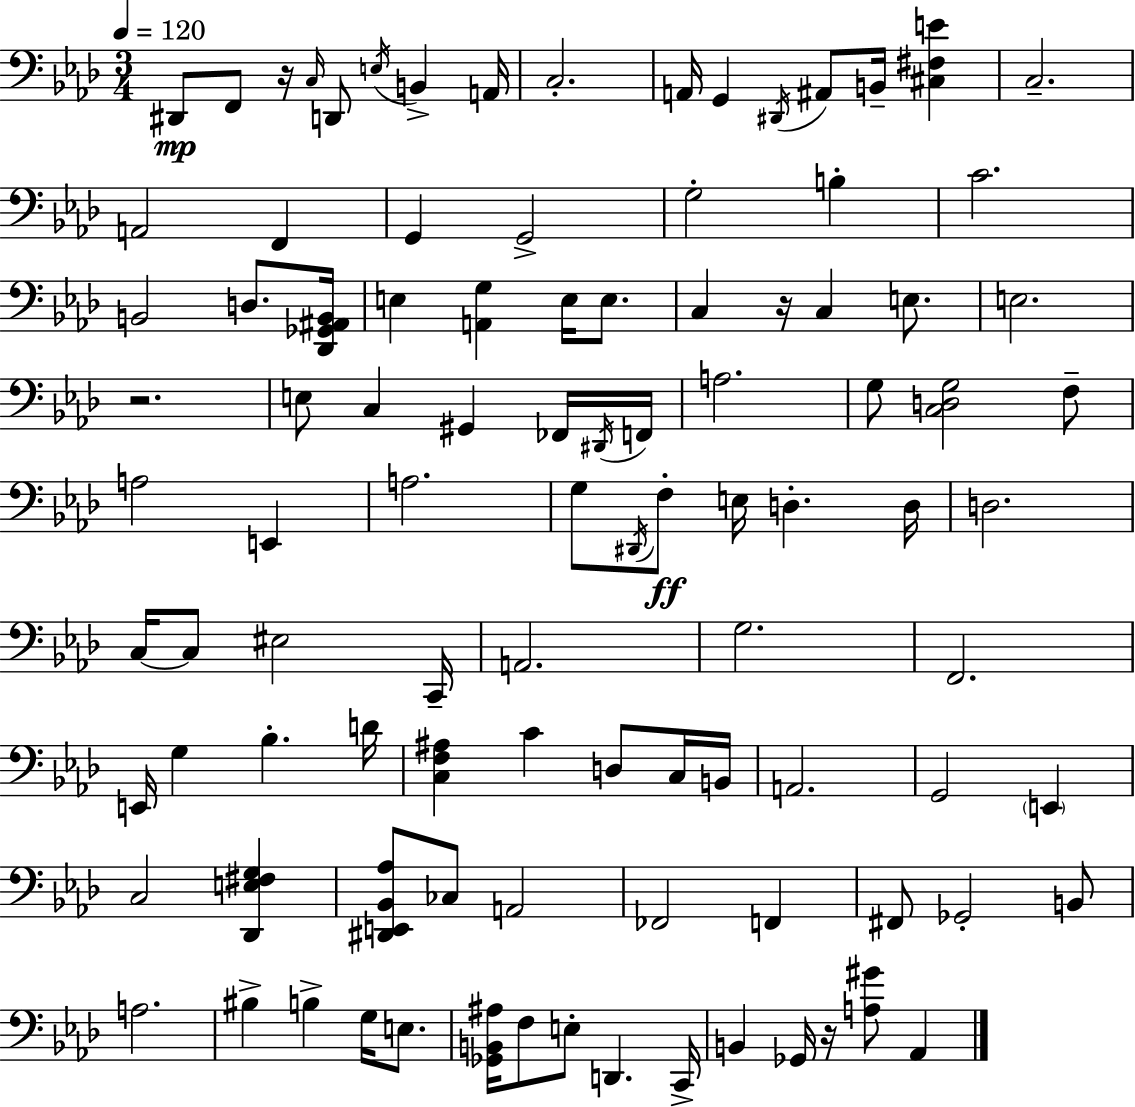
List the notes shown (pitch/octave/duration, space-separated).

D#2/e F2/e R/s {C3/s} D2/e {E3/s} B2/q A2/s C3/h. A2/s G2/q {D#2/s} A#2/e B2/s [C#3,F#3,E4]/q C3/h. A2/h F2/q G2/q G2/h G3/h B3/q C4/h. B2/h D3/e. [Db2,Gb2,A#2,B2]/s E3/q [A2,G3]/q E3/s E3/e. C3/q R/s C3/q E3/e. E3/h. R/h. E3/e C3/q G#2/q Fb2/s {D#2/s} F2/s A3/h. G3/e [C3,D3,G3]/h F3/e A3/h E2/q A3/h. G3/e {D#2/s} F3/e E3/s D3/q. D3/s D3/h. C3/s C3/e E#3/h C2/s A2/h. G3/h. F2/h. E2/s G3/q Bb3/q. D4/s [C3,F3,A#3]/q C4/q D3/e C3/s B2/s A2/h. G2/h E2/q C3/h [Db2,E3,F#3,G3]/q [D#2,E2,Bb2,Ab3]/e Cb3/e A2/h Fb2/h F2/q F#2/e Gb2/h B2/e A3/h. B#3/q B3/q G3/s E3/e. [Gb2,B2,A#3]/s F3/e E3/e D2/q. C2/s B2/q Gb2/s R/s [A3,G#4]/e Ab2/q